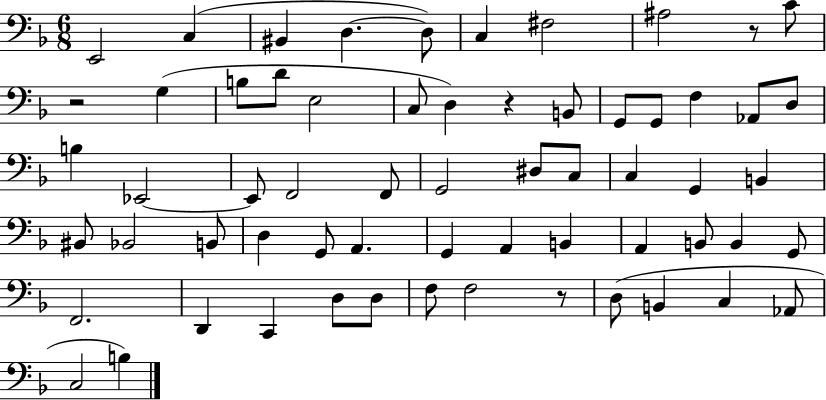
E2/h C3/q B#2/q D3/q. D3/e C3/q F#3/h A#3/h R/e C4/e R/h G3/q B3/e D4/e E3/h C3/e D3/q R/q B2/e G2/e G2/e F3/q Ab2/e D3/e B3/q Eb2/h Eb2/e F2/h F2/e G2/h D#3/e C3/e C3/q G2/q B2/q B#2/e Bb2/h B2/e D3/q G2/e A2/q. G2/q A2/q B2/q A2/q B2/e B2/q G2/e F2/h. D2/q C2/q D3/e D3/e F3/e F3/h R/e D3/e B2/q C3/q Ab2/e C3/h B3/q